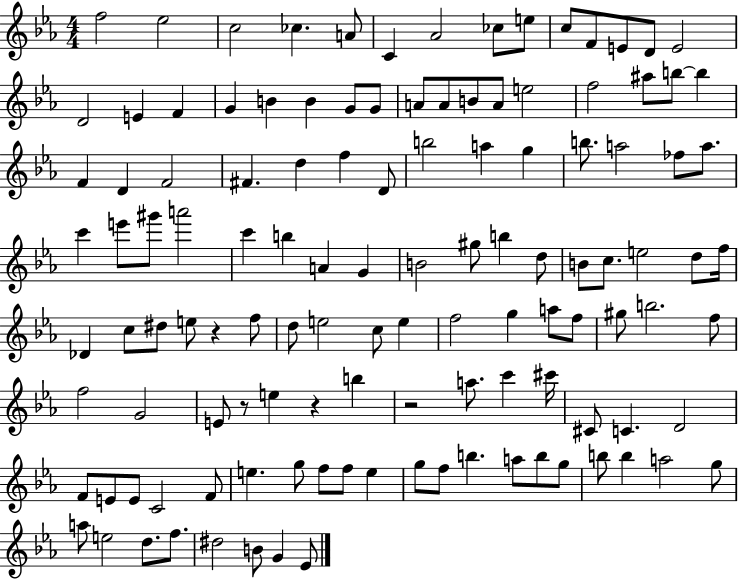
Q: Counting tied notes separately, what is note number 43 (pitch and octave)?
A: A5